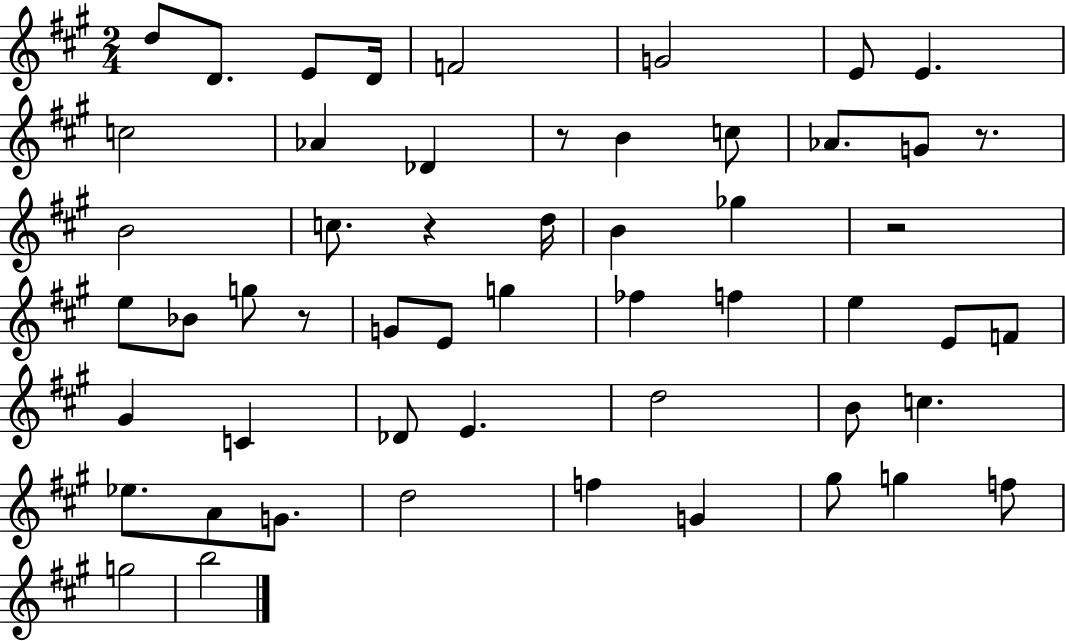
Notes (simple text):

D5/e D4/e. E4/e D4/s F4/h G4/h E4/e E4/q. C5/h Ab4/q Db4/q R/e B4/q C5/e Ab4/e. G4/e R/e. B4/h C5/e. R/q D5/s B4/q Gb5/q R/h E5/e Bb4/e G5/e R/e G4/e E4/e G5/q Fb5/q F5/q E5/q E4/e F4/e G#4/q C4/q Db4/e E4/q. D5/h B4/e C5/q. Eb5/e. A4/e G4/e. D5/h F5/q G4/q G#5/e G5/q F5/e G5/h B5/h